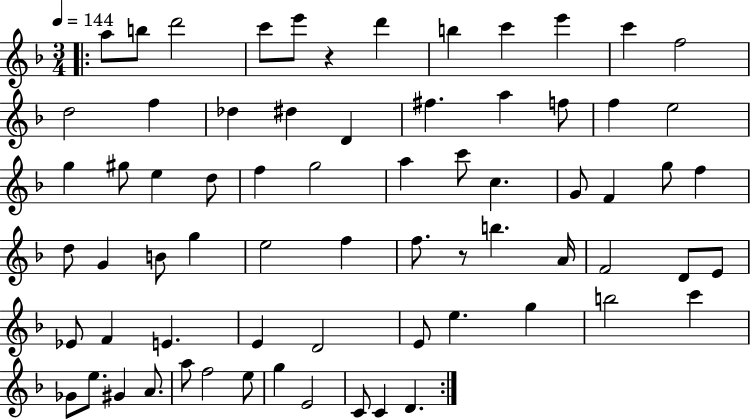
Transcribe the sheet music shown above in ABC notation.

X:1
T:
M:3/4
L:1/8
Q:1/4=144
K:F
|: a =b d'4 | c' e' z2 d'2 | =b2 c'2 e'2 | c'2 f4 |
d4 f2 | _d2 ^d2 =D2 | ^f3 a2 =f | f2 e4 |
g2 ^g e2 d | f2 g4 | a2 c' c3 | G F2 g f2 |
d G2 =B g2 | e4 f2 | f3/2 z =b3 A/2 | F4 D E |
_E F2 =E3 | E2 D4 | E e3 g2 | =b4 c'2 |
_G e3/2 ^G2 A3/2 | a f4 e | g2 E4 | C C2 D3 :|